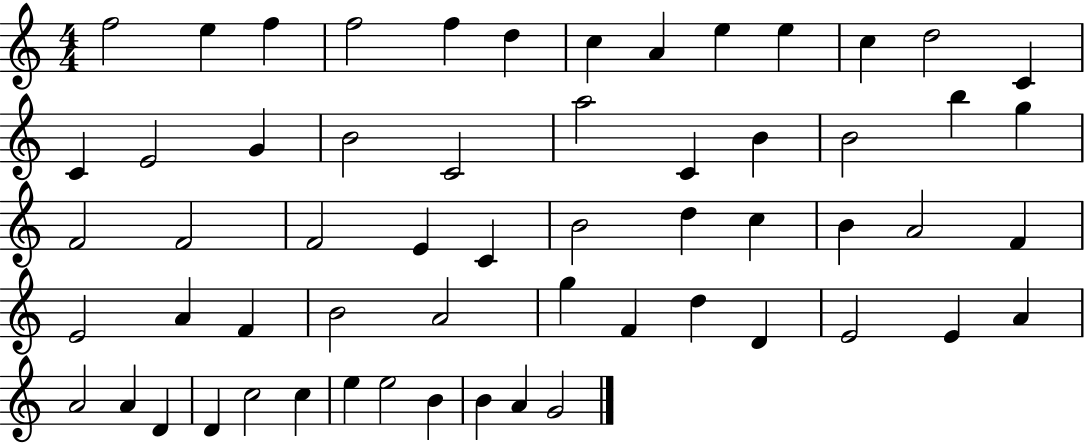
X:1
T:
M:4/4
L:1/8
K:C
f4 e2 f2 | f4 f2 d2 | c2 A2 e2 e2 | c2 d4 C2 |
C2 E4 G2 | B4 C4 | a4 C2 B2 | B4 b2 g2 |
F4 F4 | F4 E2 C2 | B4 d2 c2 | B2 A4 F2 |
E4 A2 F2 | B4 A4 | g2 F2 d2 D2 | E4 E2 A2 |
A4 A2 D2 | D2 c4 c2 | e2 e4 B2 | B2 A2 G4 |]